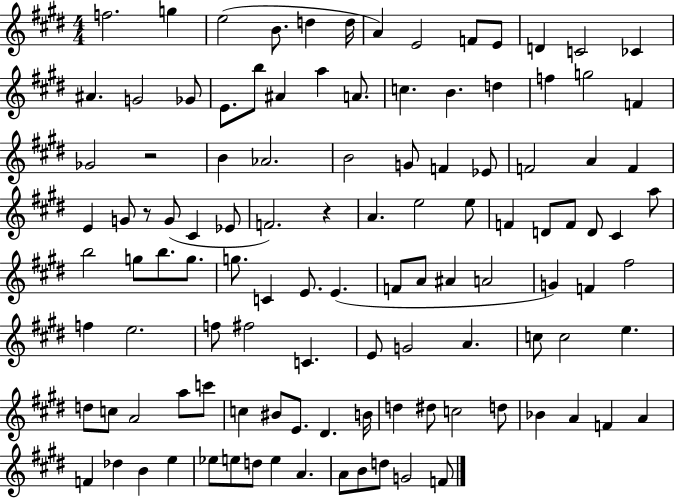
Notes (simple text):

F5/h. G5/q E5/h B4/e. D5/q D5/s A4/q E4/h F4/e E4/e D4/q C4/h Cb4/q A#4/q. G4/h Gb4/e E4/e. B5/e A#4/q A5/q A4/e. C5/q. B4/q. D5/q F5/q G5/h F4/q Gb4/h R/h B4/q Ab4/h. B4/h G4/e F4/q Eb4/e F4/h A4/q F4/q E4/q G4/e R/e G4/e C#4/q Eb4/e F4/h. R/q A4/q. E5/h E5/e F4/q D4/e F4/e D4/e C#4/q A5/e B5/h G5/e B5/e. G5/e. G5/e. C4/q E4/e. E4/q. F4/e A4/e A#4/q A4/h G4/q F4/q F#5/h F5/q E5/h. F5/e F#5/h C4/q. E4/e G4/h A4/q. C5/e C5/h E5/q. D5/e C5/e A4/h A5/e C6/e C5/q B#4/e E4/e. D#4/q. B4/s D5/q D#5/e C5/h D5/e Bb4/q A4/q F4/q A4/q F4/q Db5/q B4/q E5/q Eb5/e E5/e D5/e E5/q A4/q. A4/e B4/e D5/e G4/h F4/e